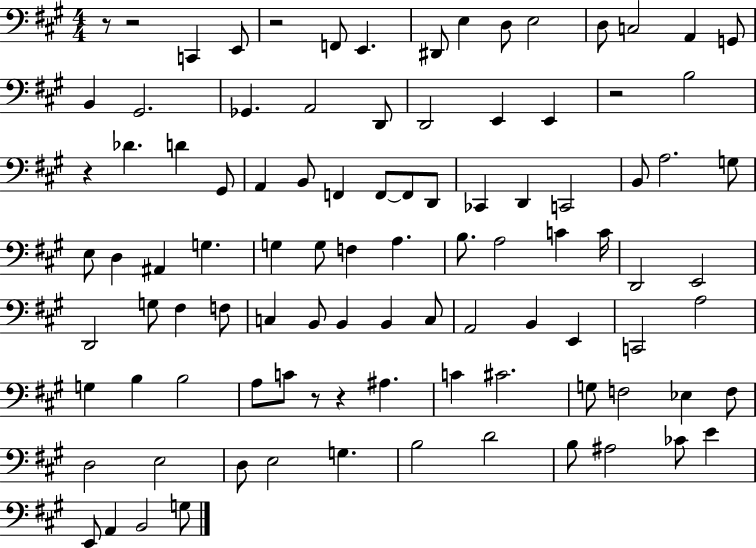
{
  \clef bass
  \numericTimeSignature
  \time 4/4
  \key a \major
  r8 r2 c,4 e,8 | r2 f,8 e,4. | dis,8 e4 d8 e2 | d8 c2 a,4 g,8 | \break b,4 gis,2. | ges,4. a,2 d,8 | d,2 e,4 e,4 | r2 b2 | \break r4 des'4. d'4 gis,8 | a,4 b,8 f,4 f,8~ f,8 d,8 | ces,4 d,4 c,2 | b,8 a2. g8 | \break e8 d4 ais,4 g4. | g4 g8 f4 a4. | b8. a2 c'4 c'16 | d,2 e,2 | \break d,2 g8 fis4 f8 | c4 b,8 b,4 b,4 c8 | a,2 b,4 e,4 | c,2 a2 | \break g4 b4 b2 | a8 c'8 r8 r4 ais4. | c'4 cis'2. | g8 f2 ees4 f8 | \break d2 e2 | d8 e2 g4. | b2 d'2 | b8 ais2 ces'8 e'4 | \break e,8 a,4 b,2 g8 | \bar "|."
}